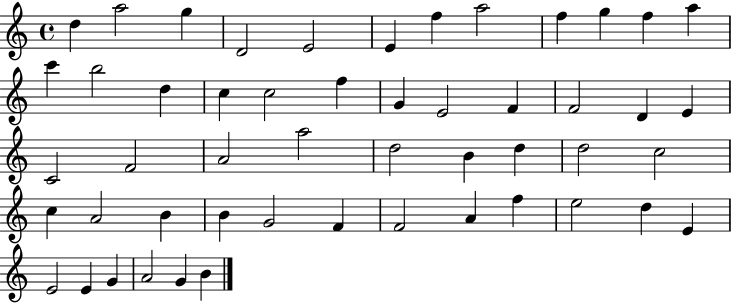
{
  \clef treble
  \time 4/4
  \defaultTimeSignature
  \key c \major
  d''4 a''2 g''4 | d'2 e'2 | e'4 f''4 a''2 | f''4 g''4 f''4 a''4 | \break c'''4 b''2 d''4 | c''4 c''2 f''4 | g'4 e'2 f'4 | f'2 d'4 e'4 | \break c'2 f'2 | a'2 a''2 | d''2 b'4 d''4 | d''2 c''2 | \break c''4 a'2 b'4 | b'4 g'2 f'4 | f'2 a'4 f''4 | e''2 d''4 e'4 | \break e'2 e'4 g'4 | a'2 g'4 b'4 | \bar "|."
}